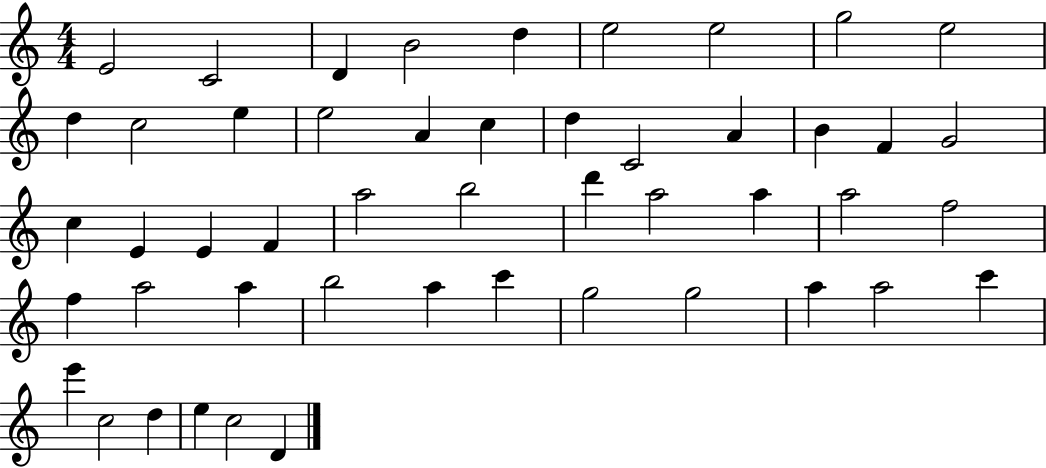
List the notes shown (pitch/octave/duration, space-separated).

E4/h C4/h D4/q B4/h D5/q E5/h E5/h G5/h E5/h D5/q C5/h E5/q E5/h A4/q C5/q D5/q C4/h A4/q B4/q F4/q G4/h C5/q E4/q E4/q F4/q A5/h B5/h D6/q A5/h A5/q A5/h F5/h F5/q A5/h A5/q B5/h A5/q C6/q G5/h G5/h A5/q A5/h C6/q E6/q C5/h D5/q E5/q C5/h D4/q